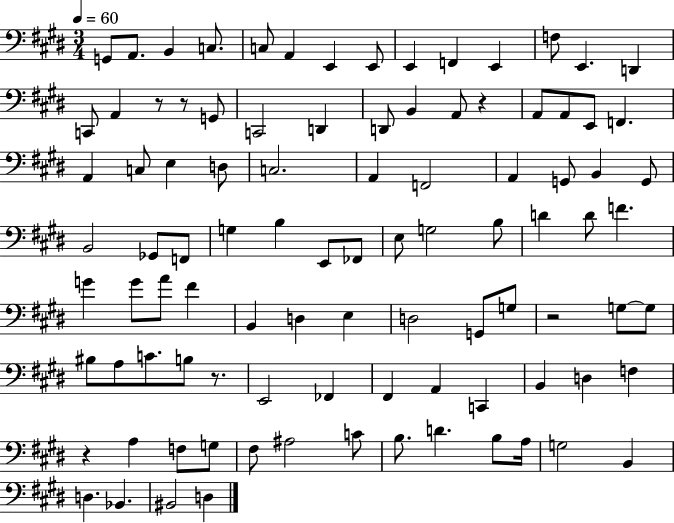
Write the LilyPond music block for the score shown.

{
  \clef bass
  \numericTimeSignature
  \time 3/4
  \key e \major
  \tempo 4 = 60
  g,8 a,8. b,4 c8. | c8 a,4 e,4 e,8 | e,4 f,4 e,4 | f8 e,4. d,4 | \break c,8 a,4 r8 r8 g,8 | c,2 d,4 | d,8 b,4 a,8 r4 | a,8 a,8 e,8 f,4. | \break a,4 c8 e4 d8 | c2. | a,4 f,2 | a,4 g,8 b,4 g,8 | \break b,2 ges,8 f,8 | g4 b4 e,8 fes,8 | e8 g2 b8 | d'4 d'8 f'4. | \break g'4 g'8 a'8 fis'4 | b,4 d4 e4 | d2 g,8 g8 | r2 g8~ g8 | \break bis8 a8 c'8. b8 r8. | e,2 fes,4 | fis,4 a,4 c,4 | b,4 d4 f4 | \break r4 a4 f8 g8 | fis8 ais2 c'8 | b8. d'4. b8 a16 | g2 b,4 | \break d4. bes,4. | bis,2 d4 | \bar "|."
}